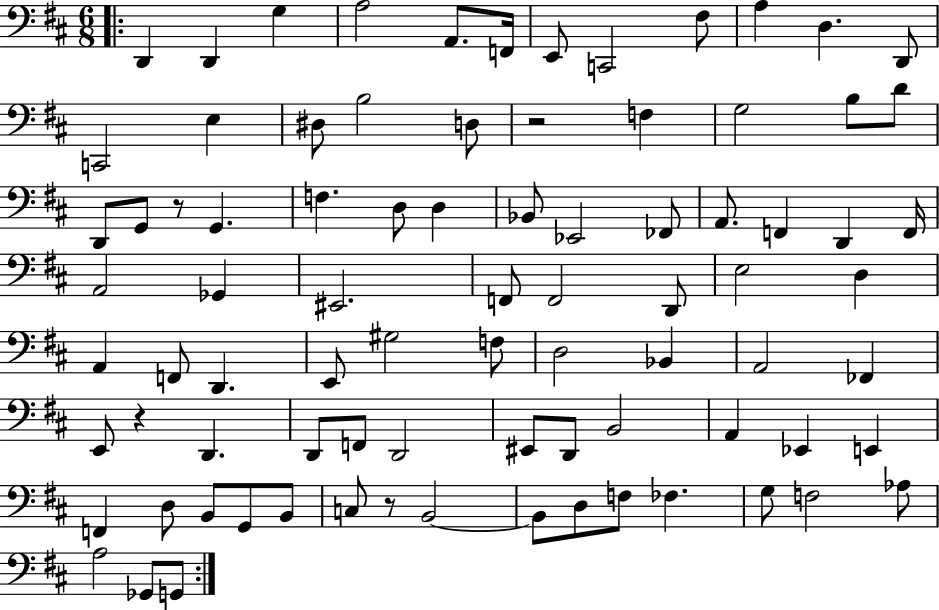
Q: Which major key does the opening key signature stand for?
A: D major